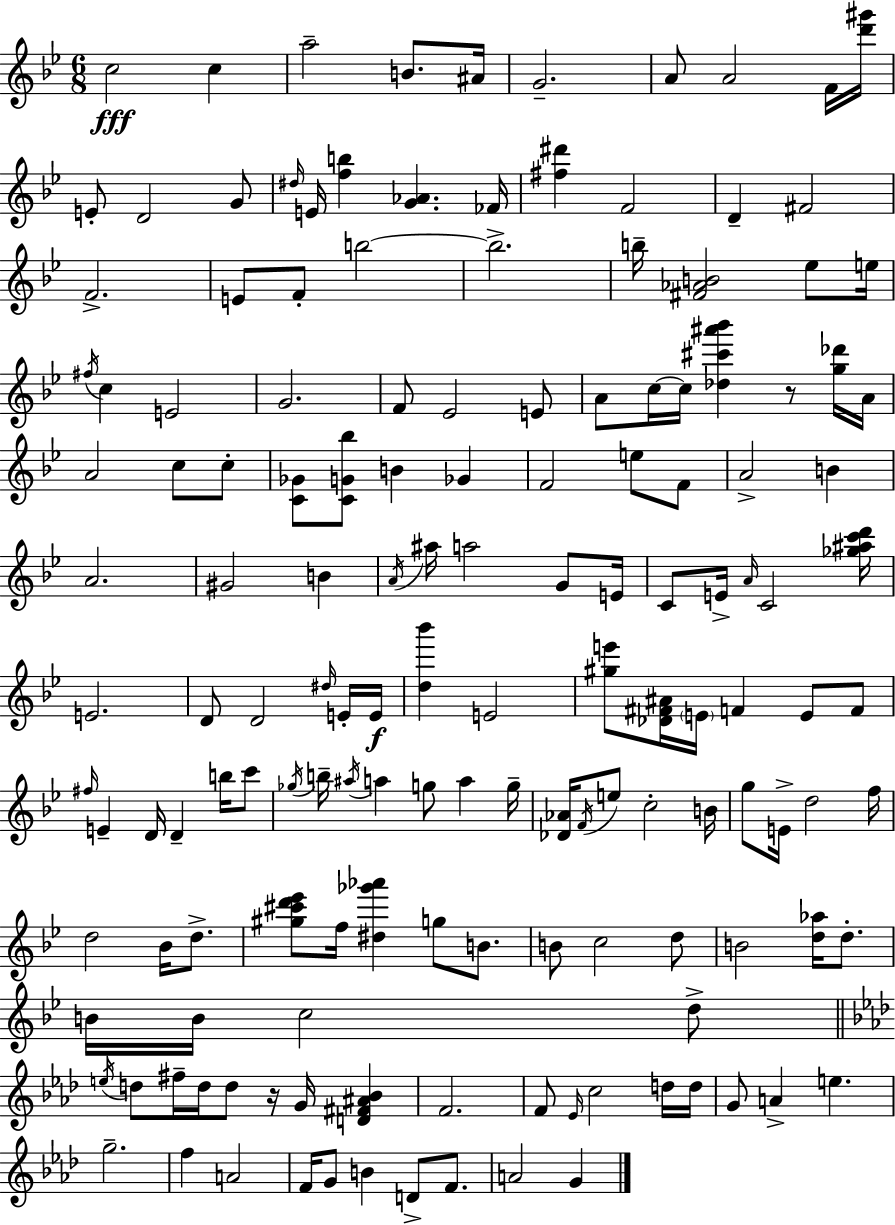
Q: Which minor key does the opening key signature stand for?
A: G minor